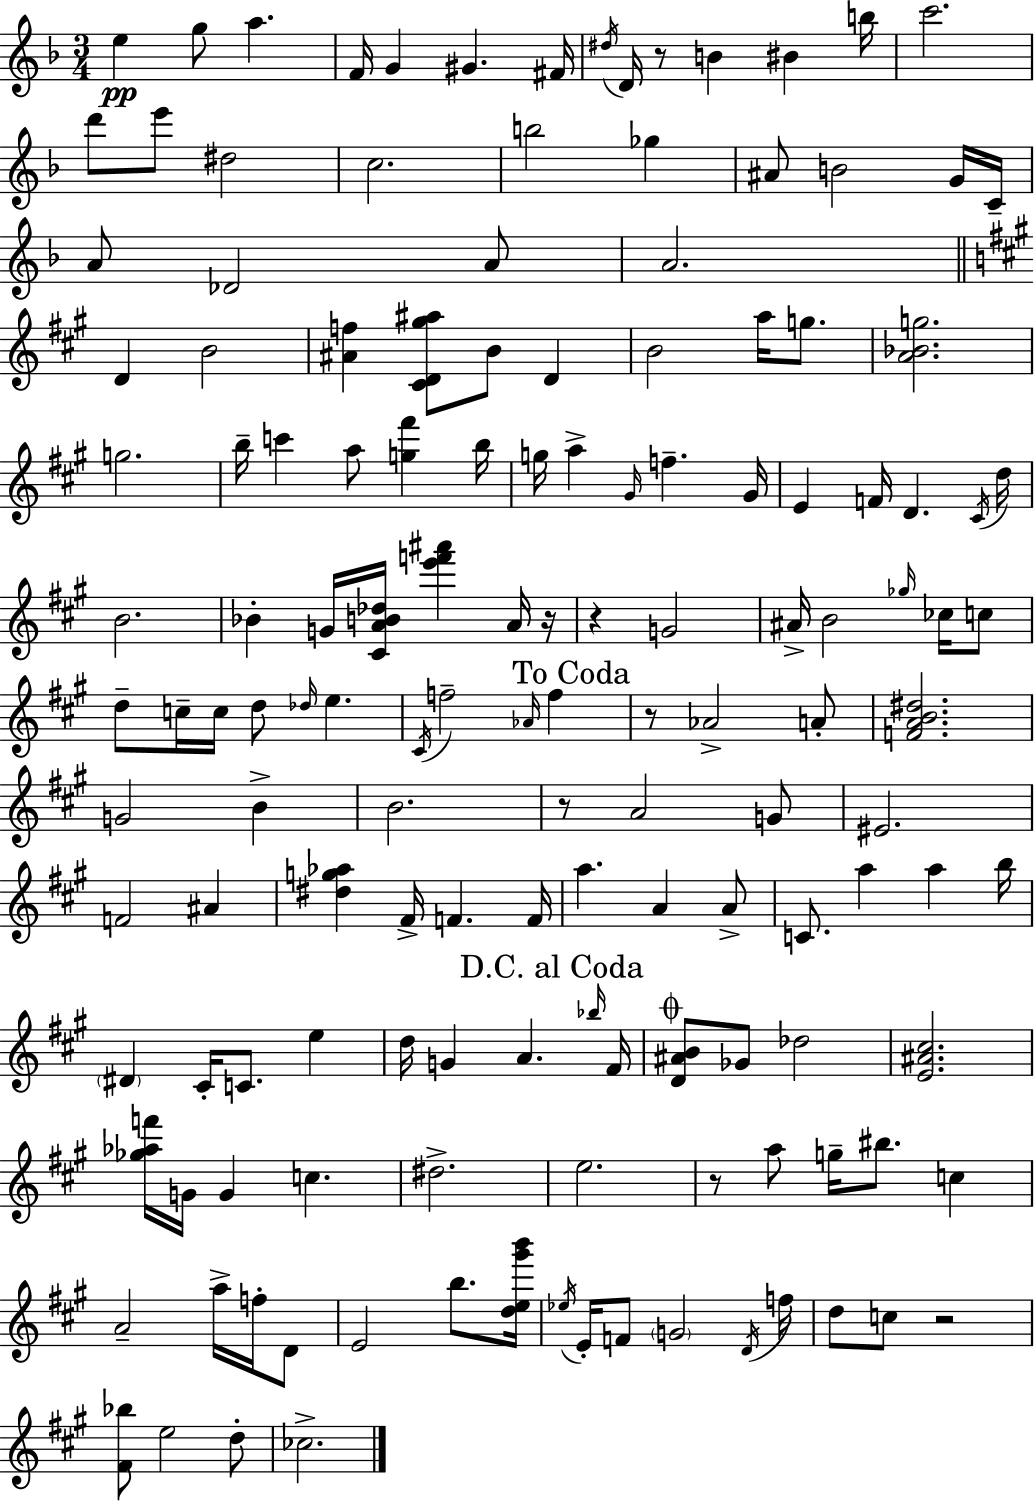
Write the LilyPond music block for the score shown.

{
  \clef treble
  \numericTimeSignature
  \time 3/4
  \key f \major
  e''4\pp g''8 a''4. | f'16 g'4 gis'4. fis'16 | \acciaccatura { dis''16 } d'16 r8 b'4 bis'4 b''16 | c'''2. | \break d'''8 e'''8 dis''2 | c''2. | b''2 ges''4 | ais'8 b'2 g'16 c'16-- | \break a'8 des'2 a'8 | a'2. | \bar "||" \break \key a \major d'4 b'2 | <ais' f''>4 <cis' d' gis'' ais''>8 b'8 d'4 | b'2 a''16 g''8. | <a' bes' g''>2. | \break g''2. | b''16-- c'''4 a''8 <g'' fis'''>4 b''16 | g''16 a''4-> \grace { gis'16 } f''4.-- gis'16 | e'4 f'16 d'4. \acciaccatura { cis'16 } d''16 | \break b'2. | bes'4-. g'16 <cis' a' b' des''>16 <e''' f''' ais'''>4 a'16 r16 | r4 g'2 | ais'16-> b'2 \grace { ges''16 } ces''16 c''8 | \break d''8-- c''16-- c''16 d''8 \grace { des''16 } e''4. | \acciaccatura { cis'16 } f''2-- \grace { aes'16 } f''4 | \once \override Score.RehearsalMark.break-visibility = #begin-of-line-invisible \once \override Score.RehearsalMark.self-alignment-X = #RIGHT \mark "To Coda" r8 aes'2-> a'8-. | <f' a' b' dis''>2. | \break g'2 b'4-> | b'2. | r8 a'2 g'8 | eis'2. | \break f'2 ais'4 | <dis'' g'' aes''>4 fis'16-> f'4. f'16 | a''4. a'4 a'8-> | c'8. a''4 a''4 b''16 | \break \parenthesize dis'4 cis'16-. c'8. e''4 | d''16 g'4 a'4. \grace { bes''16 } fis'16 | \once \override Score.RehearsalMark.break-visibility = #begin-of-line-invisible \once \override Score.RehearsalMark.self-alignment-X = #RIGHT \mark "D.C. al Coda" <>^\markup { \musicglyph "scripts.coda" } <d' ais' b'>8 ges'8 des''2 | <e' ais' cis''>2. | \break <ges'' aes'' f'''>16 g'16 g'4 c''4. | dis''2.-> | e''2. | r8 a''8 g''16-- bis''8. c''4 | \break a'2-- a''16-> f''16-. d'8 | e'2 b''8. <d'' e'' gis''' b'''>16 | \acciaccatura { ees''16 } e'16-. f'8 \parenthesize g'2 \acciaccatura { d'16 } f''16 | d''8 c''8 r2 | \break <fis' bes''>8 e''2 d''8-. | ces''2.-> | \bar "|."
}